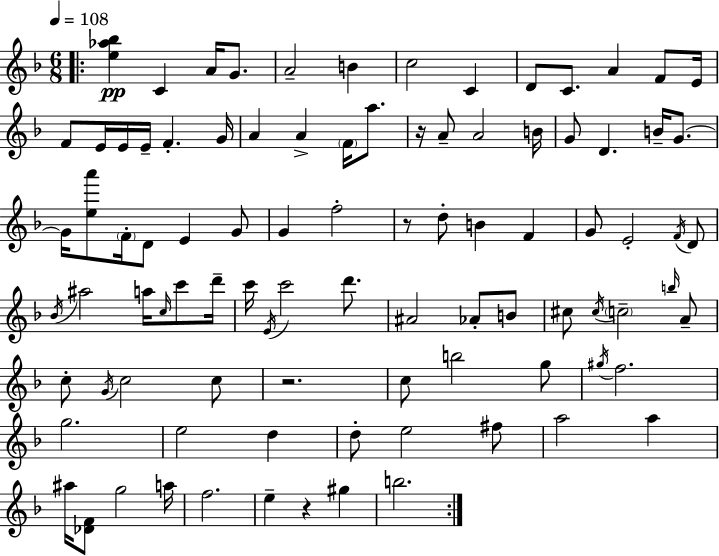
X:1
T:
M:6/8
L:1/8
Q:1/4=108
K:Dm
|: !pp![e_ab]2 C2 =A/2 G3/2 | !tenuto!A4 =B2 | c4 C2 | D C3/2 A2 F E/2 |
F E/2 E/2 !tenuto!E/2 .F3 G/2 | A2 !accent!A2 F/2 a3/2 | z/2 !tenuto!A A4 =B/2 | G D3 !tenuto!=B/2 G3/2- |
G/2 [ea'] .F/2 D E2 G | G2 .f4 | z .d =B2 F2 | G .E4 {/F/2} D |
{/B/2} ^a4 =a/2 {c/2} c' !tenuto!d'/2 | c'/2 {/E/2} c'4 d'3/2 | ^A4 ._A =B | ^c {/^c/2} !tenuto!=c4 {=b/2} !tenuto!A |
.c {/G/2} c4 c | z6 | c =b4 g | {/^g/2} f6 |
g6 | e4 d2 | .d e4 ^f | a4 a2 |
^a/2 [_DF] g4 =a/2 | f6 | !tenuto!e2 z2 ^g2 | =b6 :|